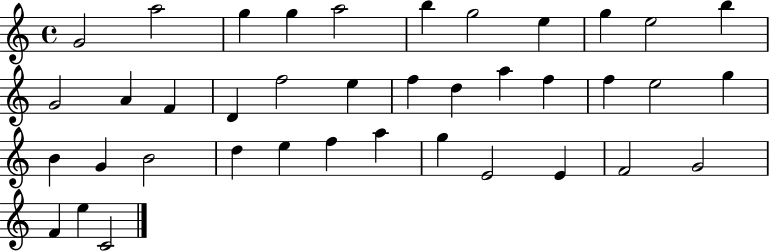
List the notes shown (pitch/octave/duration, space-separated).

G4/h A5/h G5/q G5/q A5/h B5/q G5/h E5/q G5/q E5/h B5/q G4/h A4/q F4/q D4/q F5/h E5/q F5/q D5/q A5/q F5/q F5/q E5/h G5/q B4/q G4/q B4/h D5/q E5/q F5/q A5/q G5/q E4/h E4/q F4/h G4/h F4/q E5/q C4/h